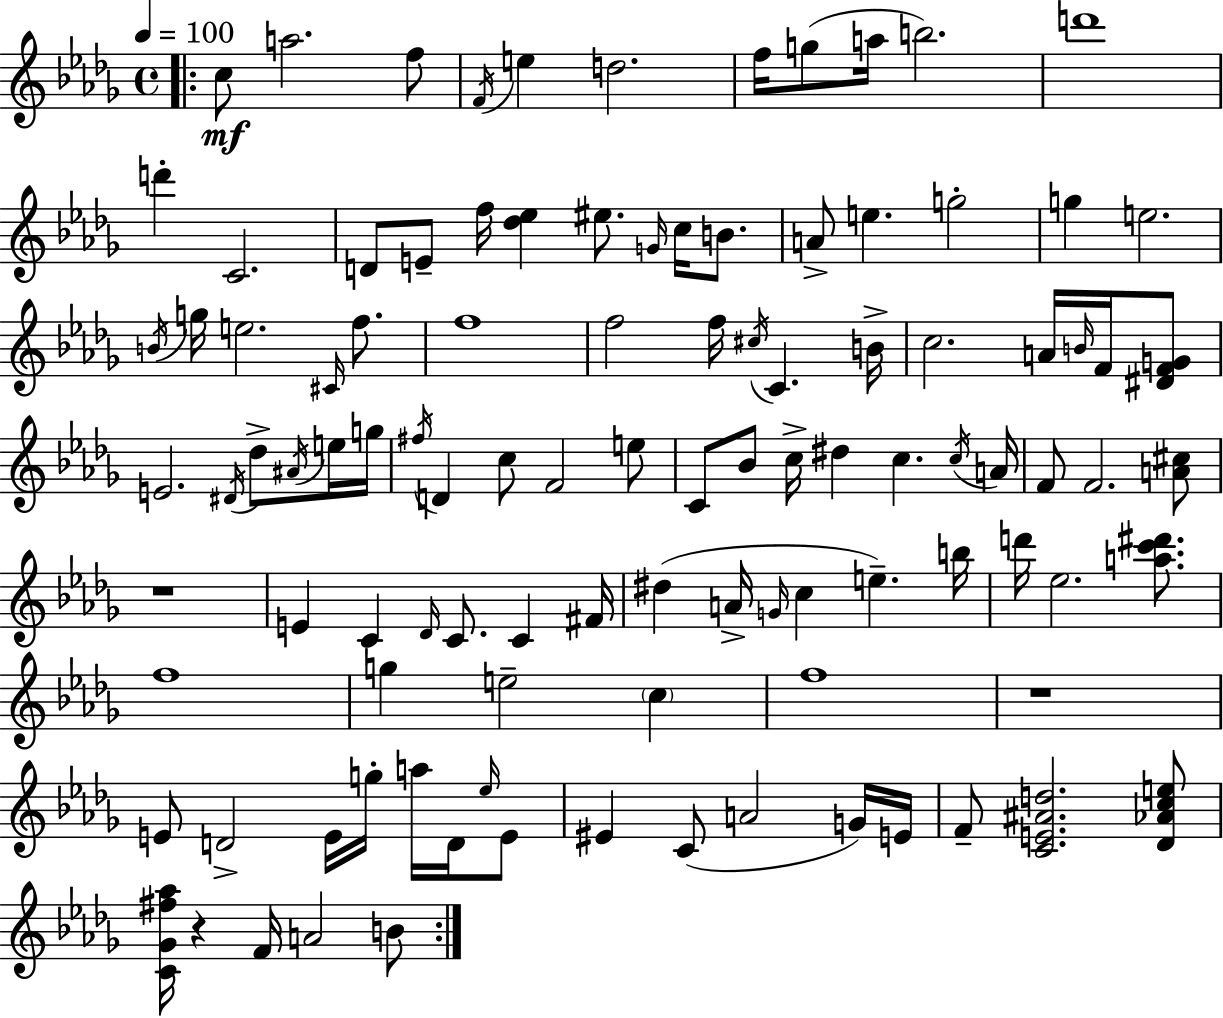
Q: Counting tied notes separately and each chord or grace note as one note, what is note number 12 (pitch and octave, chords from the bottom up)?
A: D6